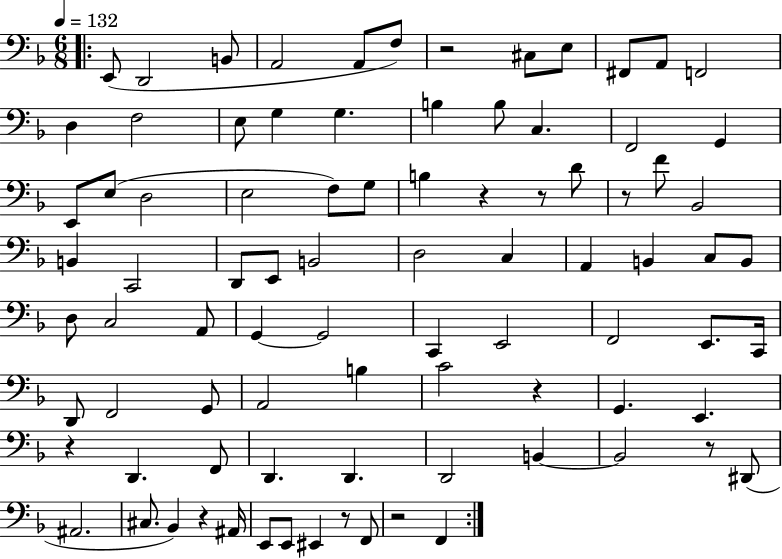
E2/e D2/h B2/e A2/h A2/e F3/e R/h C#3/e E3/e F#2/e A2/e F2/h D3/q F3/h E3/e G3/q G3/q. B3/q B3/e C3/q. F2/h G2/q E2/e E3/e D3/h E3/h F3/e G3/e B3/q R/q R/e D4/e R/e F4/e Bb2/h B2/q C2/h D2/e E2/e B2/h D3/h C3/q A2/q B2/q C3/e B2/e D3/e C3/h A2/e G2/q G2/h C2/q E2/h F2/h E2/e. C2/s D2/e F2/h G2/e A2/h B3/q C4/h R/q G2/q. E2/q. R/q D2/q. F2/e D2/q. D2/q. D2/h B2/q B2/h R/e D#2/e A#2/h. C#3/e. Bb2/q R/q A#2/s E2/e E2/e E#2/q R/e F2/e R/h F2/q